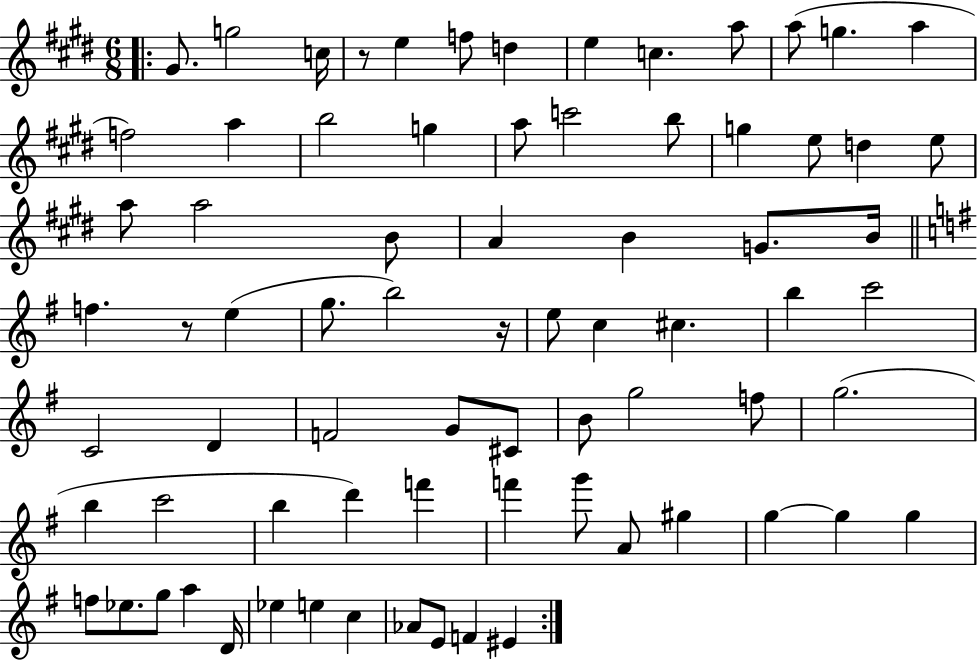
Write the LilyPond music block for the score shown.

{
  \clef treble
  \numericTimeSignature
  \time 6/8
  \key e \major
  \repeat volta 2 { \bar ".|:" gis'8. g''2 c''16 | r8 e''4 f''8 d''4 | e''4 c''4. a''8 | a''8( g''4. a''4 | \break f''2) a''4 | b''2 g''4 | a''8 c'''2 b''8 | g''4 e''8 d''4 e''8 | \break a''8 a''2 b'8 | a'4 b'4 g'8. b'16 | \bar "||" \break \key g \major f''4. r8 e''4( | g''8. b''2) r16 | e''8 c''4 cis''4. | b''4 c'''2 | \break c'2 d'4 | f'2 g'8 cis'8 | b'8 g''2 f''8 | g''2.( | \break b''4 c'''2 | b''4 d'''4) f'''4 | f'''4 g'''8 a'8 gis''4 | g''4~ g''4 g''4 | \break f''8 ees''8. g''8 a''4 d'16 | ees''4 e''4 c''4 | aes'8 e'8 f'4 eis'4 | }
}